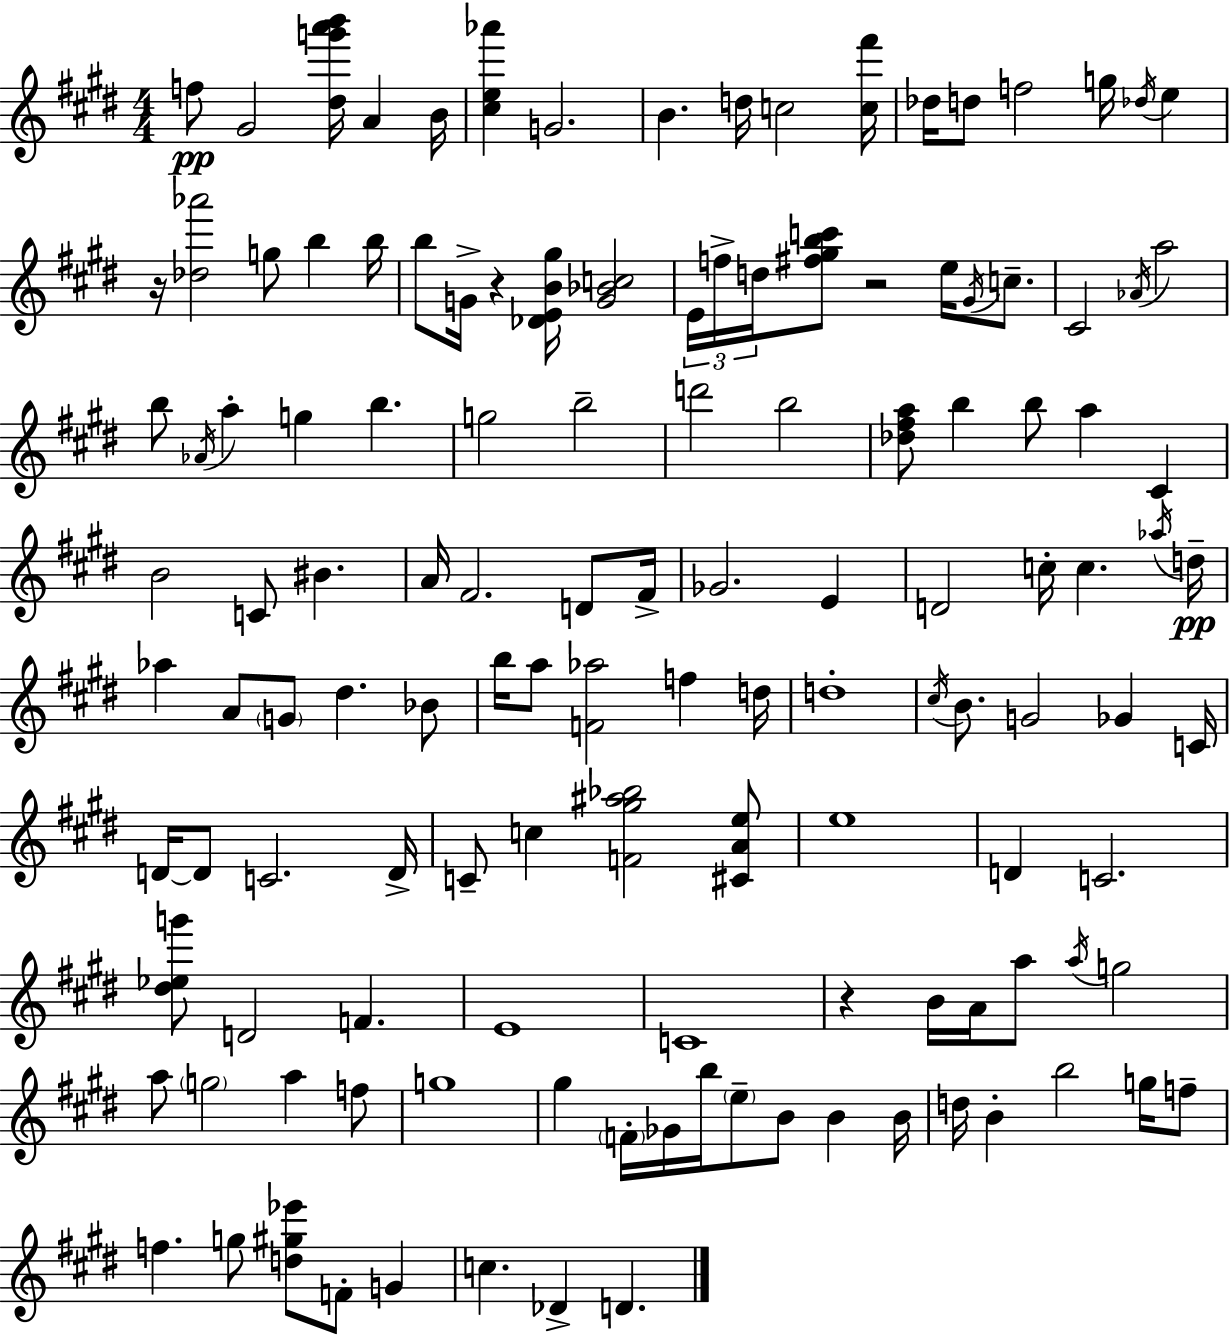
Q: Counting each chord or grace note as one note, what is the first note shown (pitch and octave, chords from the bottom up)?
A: F5